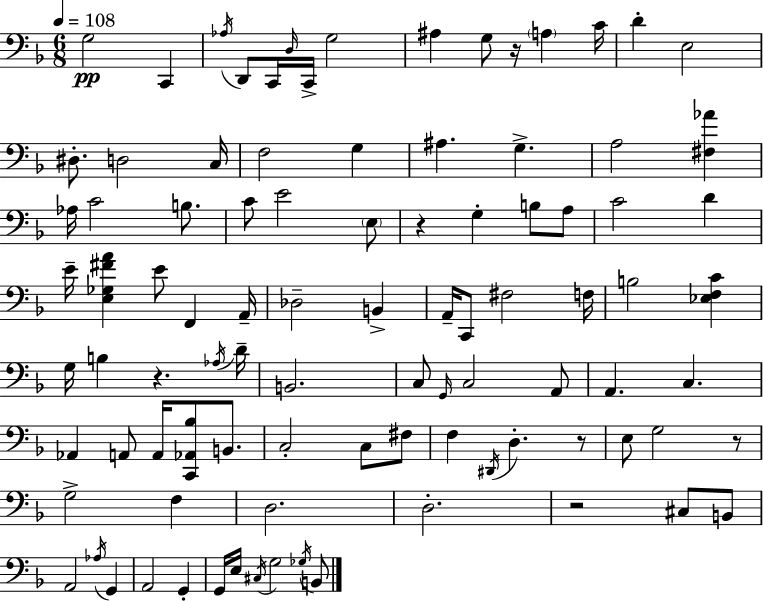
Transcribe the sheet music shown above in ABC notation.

X:1
T:
M:6/8
L:1/8
Q:1/4=108
K:F clef=bass
!pp!G,4 C,,2 | {/_A,/2} D,, C,,/2 {D,/2} !accent!C,,/2 G,4 | ^A,2 G, z/2 =A,2 C/2 | .D2 E,4 |
.^D,3/2 =D,4 C,/2 | F,4 G,2 | ^A,3 !accent!G,3 | A,4 [^F,_A]2 |
_A,/2 C4 =B,3/2 | C E4 E, | z2 .G,2 =B, A, | C4 D2 |
!tenuto!E/2 [E,_G,^FA]2 E =F,,2 !tenuto!A,,/2 | !tenuto!_D,4 !accent!=B,,2 | !tenuto!A,,/2 C,, ^F,4 =F,/2 | =B,4 [_E,F,C]2 |
G,/2 =B,2 z3 {/_A,/2} !tenuto!D/2 | =B,,6 | C, {G,,/2} C,4 A,, | A,,3 C,3 |
_A,,2 =A,, =A,,/2 [C,,_A,,B,] =B,,3/2 | .C,4 C, ^F, | F,2 {/^D,,/2} .=D,3 z | E, G,4 z |
!accent!G,4 F,2 | D,6 | .D,6 | z4 ^C, =B,, |
A,,4 {/_A,/2} G,,2 | A,,4 .G,,2 | G,,/2 E,/2 {/^C,/2} G,4 {/_G,/2} =B,, |]